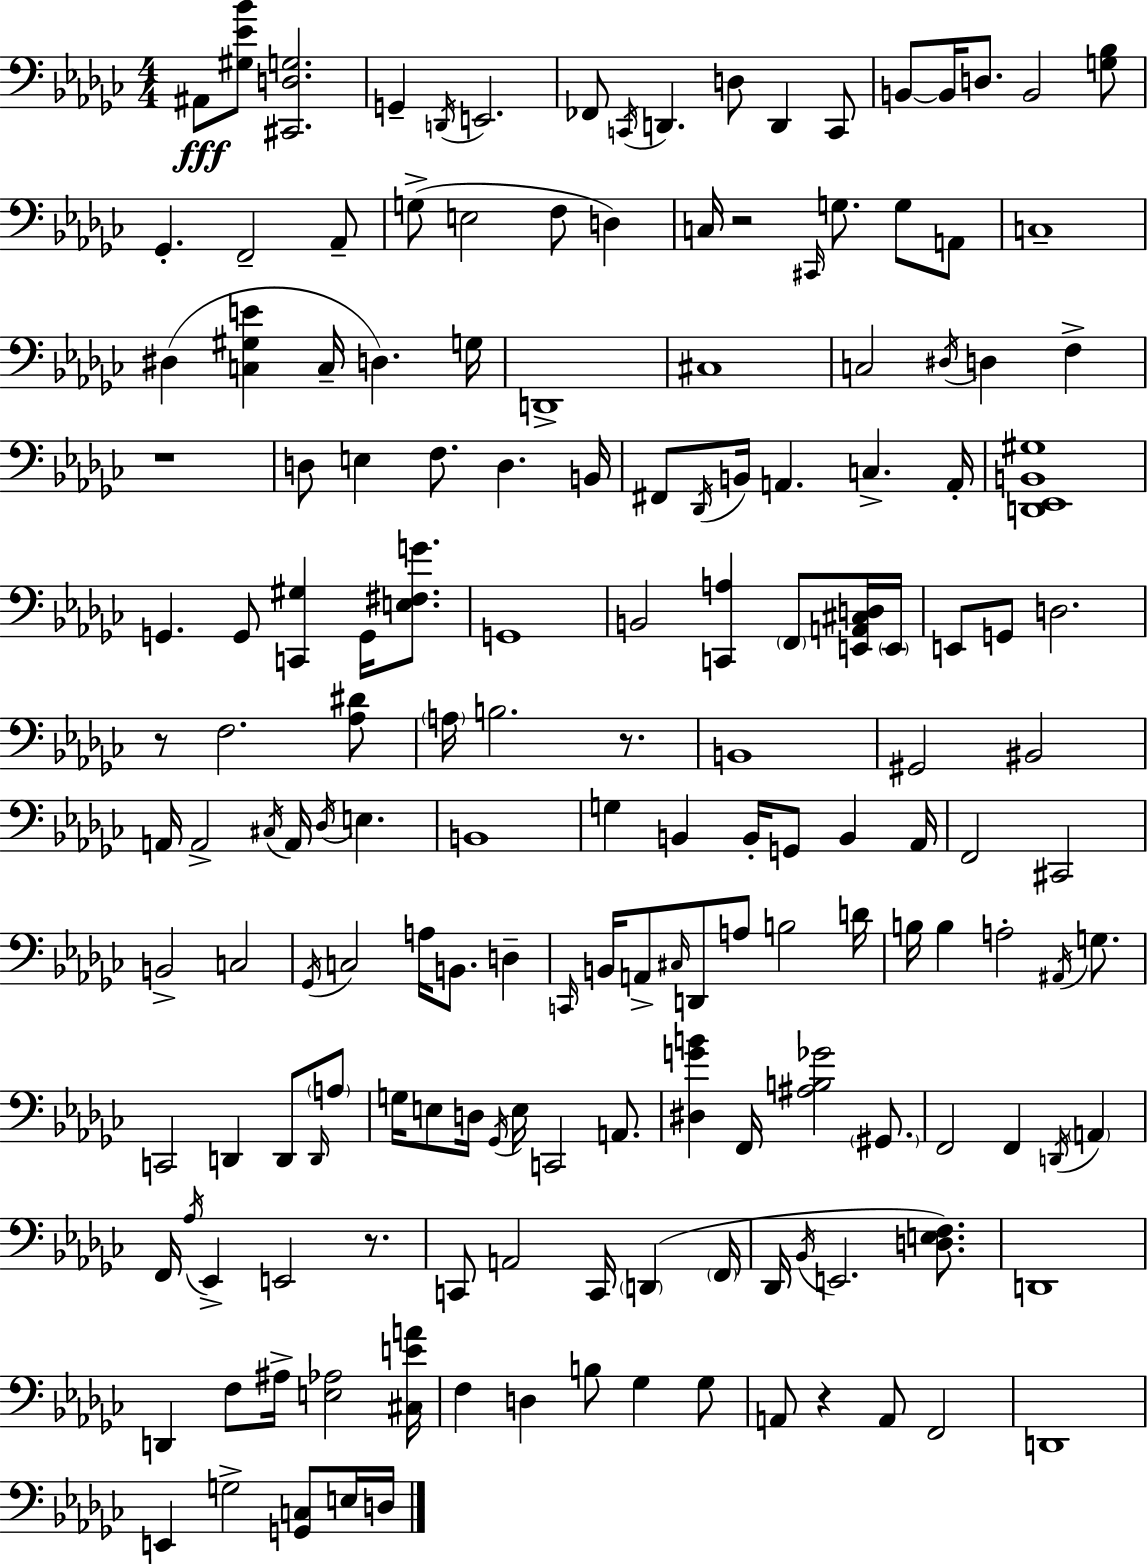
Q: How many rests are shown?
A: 6